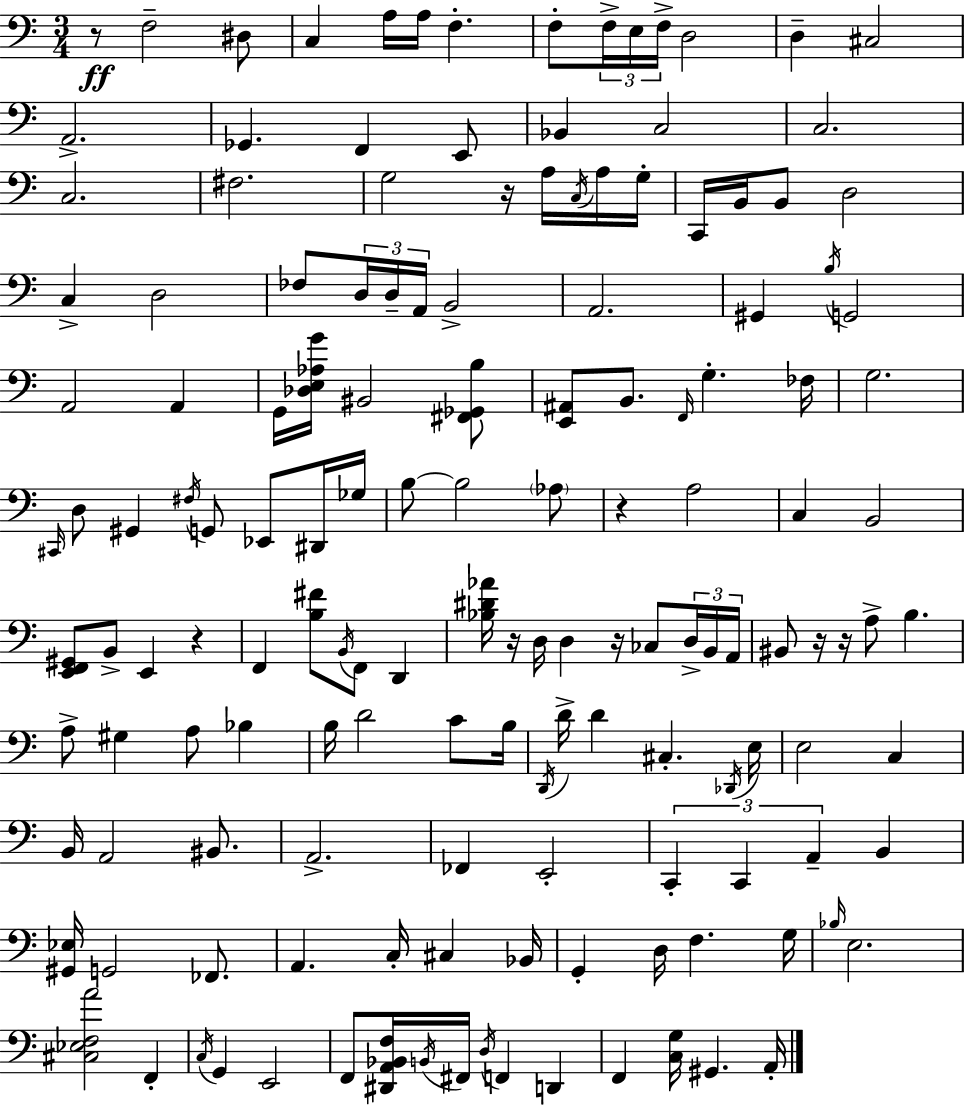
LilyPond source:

{
  \clef bass
  \numericTimeSignature
  \time 3/4
  \key c \major
  r8\ff f2-- dis8 | c4 a16 a16 f4.-. | f8-. \tuplet 3/2 { f16-> e16 f16-> } d2 | d4-- cis2 | \break a,2.-> | ges,4. f,4 e,8 | bes,4 c2 | c2. | \break c2. | fis2. | g2 r16 a16 \acciaccatura { c16 } a16 g16-. | c,16 b,16 b,8 d2 | \break c4-> d2 | fes8 \tuplet 3/2 { d16 d16-- a,16 } b,2-> | a,2. | gis,4 \acciaccatura { b16 } g,2 | \break a,2 a,4 | g,16 <des e aes g'>16 bis,2 <fis, ges, b>8 | <e, ais,>8 b,8. \grace { f,16 } g4.-. fes16 | g2. | \break \grace { cis,16 } d8 gis,4 \acciaccatura { fis16 } g,8 ees,8 dis,16 ges16 | b8~ b2 \parenthesize aes8 | r4 a2 | c4 b,2 | \break <e, f, gis,>8 b,8-> e,4 r4 | f,4 <b fis'>8 \acciaccatura { b,16 } f,8 d,4 | <bes dis' aes'>16 r16 d16 d4 r16 ces8 \tuplet 3/2 { d16-> b,16 a,16 } | bis,8 r16 r16 a8-> b4. | \break a8-> gis4 a8 bes4 | b16 d'2 c'8 b16 | \acciaccatura { d,16 } d'16-> d'4 cis4.-. \acciaccatura { des,16 } e16 | e2 c4 | \break b,16 a,2 bis,8. | a,2.-> | fes,4 e,2-. | \tuplet 3/2 { c,4-. c,4 a,4-- } b,4 | \break <gis, ees>16 g,2 fes,8. | a,4. c16-. cis4 bes,16 | g,4-. d16 f4. g16 | \grace { bes16 } e2. | \break <cis ees f a'>2 f,4-. | \acciaccatura { c16 } g,4 e,2 | f,8 <dis, a, bes, f>16 \acciaccatura { b,16 } fis,16 \acciaccatura { d16 } f,4 d,4 | f,4 <c g>16 gis,4. a,16-. | \break \bar "|."
}